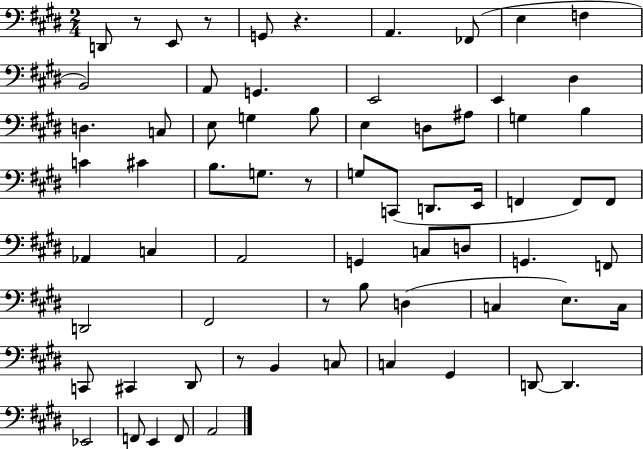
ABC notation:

X:1
T:
M:2/4
L:1/8
K:E clef=bass
=D,, z E,, z | =G,, z3 | A,,3 (_F,, | E,2 =F,2 |
B,,4) | A,, =G,,3 | E,,4 | E,,2 D,2 |
=D,3 =C, | E, =G,2 B, | E,2 =D, ^A, | =G,2 B,2 |
=C2 ^C2 | B,3/2 =G,3/2 z | =G, (=C,, =D,,3/2 E,,/2 | =F,,2 =F,,) =F,, |
_A,,2 =C,2 | A,,4 | =G,,2 =C, =D, | =G,,3 =F,, |
=D,,4 | F,,4 | z B, (=D,2 | =C,2 E,3/2) =C,/2 |
=C,, ^C,,2 D,, | z B,,2 =C, | =C,2 G,,2 | =D,,- =D,,3 |
_E,,4 | =F,, E,,2 =F,, | A,,4 |]